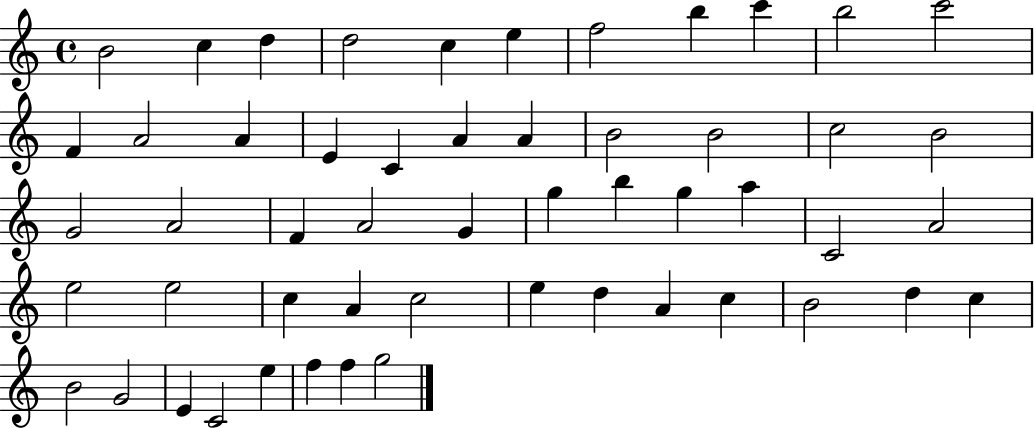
{
  \clef treble
  \time 4/4
  \defaultTimeSignature
  \key c \major
  b'2 c''4 d''4 | d''2 c''4 e''4 | f''2 b''4 c'''4 | b''2 c'''2 | \break f'4 a'2 a'4 | e'4 c'4 a'4 a'4 | b'2 b'2 | c''2 b'2 | \break g'2 a'2 | f'4 a'2 g'4 | g''4 b''4 g''4 a''4 | c'2 a'2 | \break e''2 e''2 | c''4 a'4 c''2 | e''4 d''4 a'4 c''4 | b'2 d''4 c''4 | \break b'2 g'2 | e'4 c'2 e''4 | f''4 f''4 g''2 | \bar "|."
}